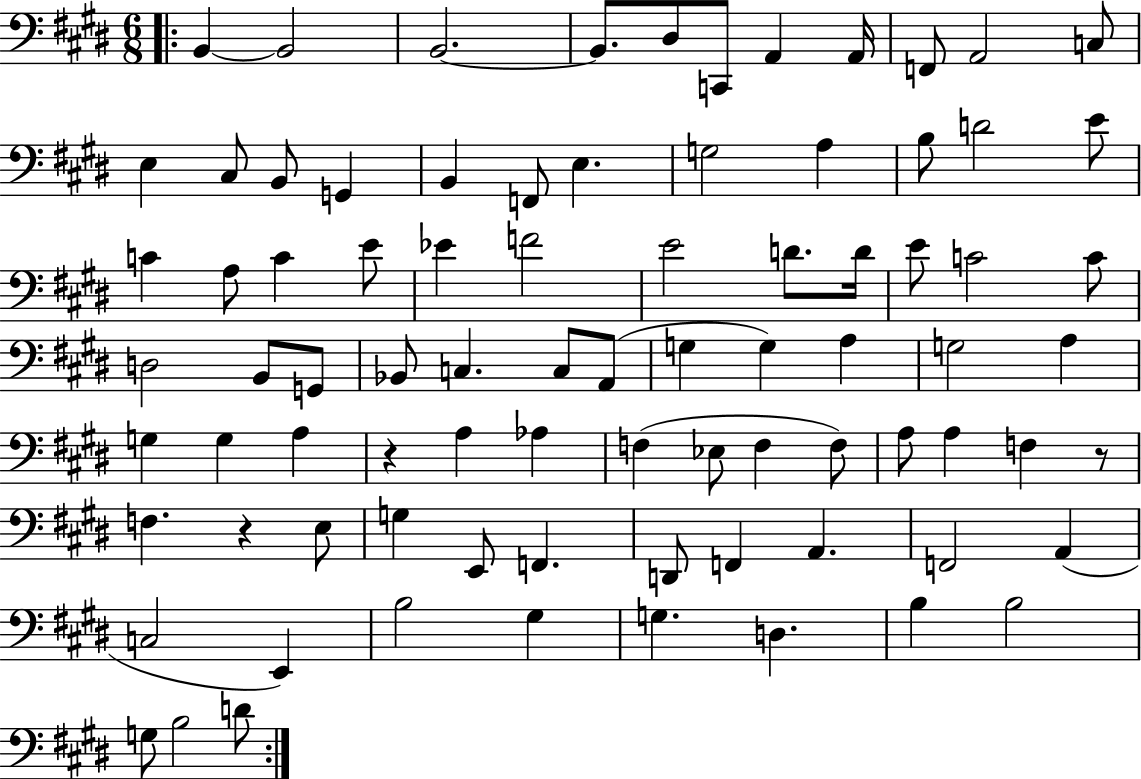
{
  \clef bass
  \numericTimeSignature
  \time 6/8
  \key e \major
  \repeat volta 2 { \bar ".|:" b,4~ b,2 | b,2.~ | b,8. dis8 c,8 a,4 a,16 | f,8 a,2 c8 | \break e4 cis8 b,8 g,4 | b,4 f,8 e4. | g2 a4 | b8 d'2 e'8 | \break c'4 a8 c'4 e'8 | ees'4 f'2 | e'2 d'8. d'16 | e'8 c'2 c'8 | \break d2 b,8 g,8 | bes,8 c4. c8 a,8( | g4 g4) a4 | g2 a4 | \break g4 g4 a4 | r4 a4 aes4 | f4( ees8 f4 f8) | a8 a4 f4 r8 | \break f4. r4 e8 | g4 e,8 f,4. | d,8 f,4 a,4. | f,2 a,4( | \break c2 e,4) | b2 gis4 | g4. d4. | b4 b2 | \break g8 b2 d'8 | }
}